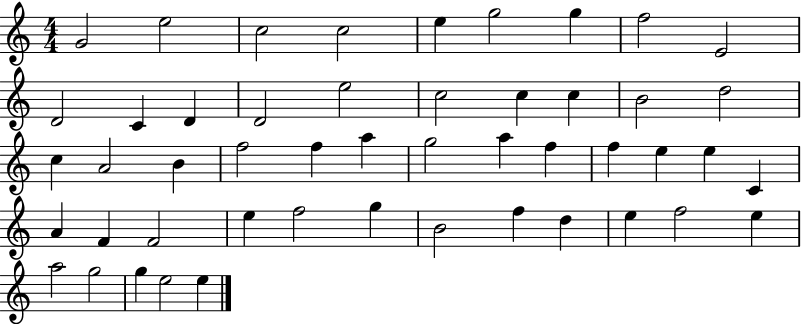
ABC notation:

X:1
T:
M:4/4
L:1/8
K:C
G4 e4 | c4 c4 | e2 g4 g2 | f4 E4 |
D4 C2 D2 | D4 e4 | c4 c2 c2 | B4 d4 |
c2 A4 B2 | f4 f2 a2 | g4 a2 f2 | f2 e2 e2 C2 |
A2 F2 F4 | e2 f4 g2 | B4 f2 d2 | e2 f4 e2 |
a4 g4 | g2 e4 e2 |]